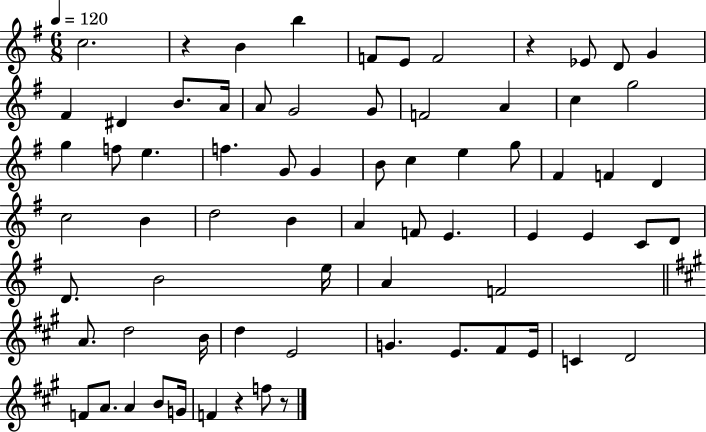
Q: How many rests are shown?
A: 4